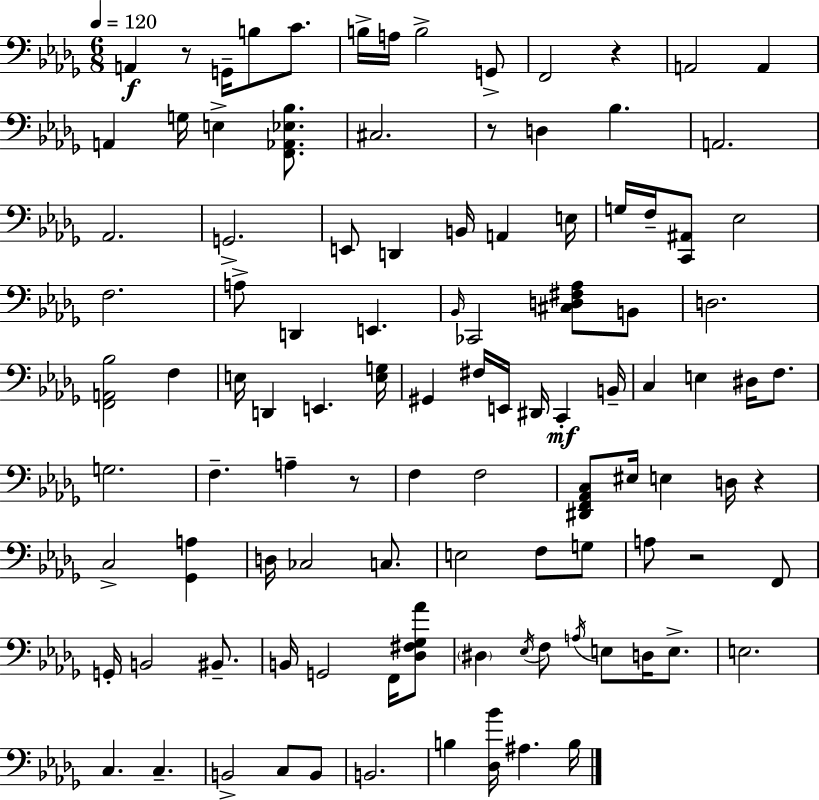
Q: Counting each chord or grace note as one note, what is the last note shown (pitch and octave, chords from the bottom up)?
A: B3